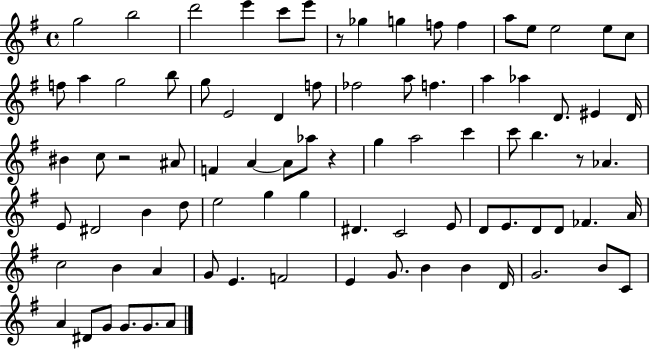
X:1
T:
M:C
L:1/8
K:G
g4 b4 | d'4 e'2 c' e' | z _g2 =g2 =f =f2 | a e e4 e c |
=f a2 g4 b | g E4 D2 =f | _f4 a =f3 | a2 _a2 D3/2 ^E2 D/2 |
^B2 c z4 ^A | =F2 A2- A _a z2 | g2 a4 c'2 | c' b3 z _A3 |
E ^D4 B2 =d | e4 g2 g2 | ^D3 C4 E | D E3/2 D D _F3 A/2 |
c4 B2 A2 | G E3 =F4 | E2 G3/2 B2 B2 D/2 | G6 B C |
A2 ^D G G3/2 G3/2 A |]